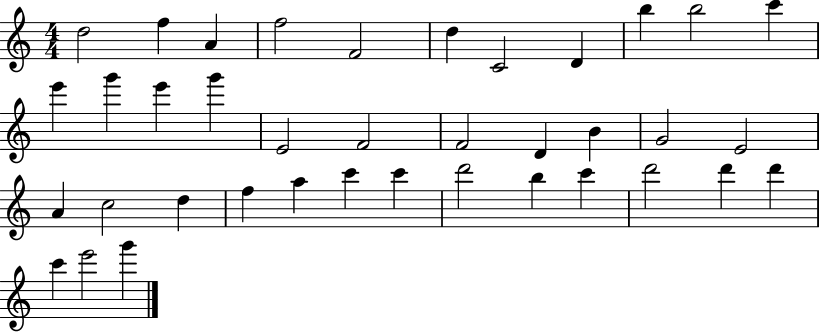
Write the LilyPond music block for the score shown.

{
  \clef treble
  \numericTimeSignature
  \time 4/4
  \key c \major
  d''2 f''4 a'4 | f''2 f'2 | d''4 c'2 d'4 | b''4 b''2 c'''4 | \break e'''4 g'''4 e'''4 g'''4 | e'2 f'2 | f'2 d'4 b'4 | g'2 e'2 | \break a'4 c''2 d''4 | f''4 a''4 c'''4 c'''4 | d'''2 b''4 c'''4 | d'''2 d'''4 d'''4 | \break c'''4 e'''2 g'''4 | \bar "|."
}